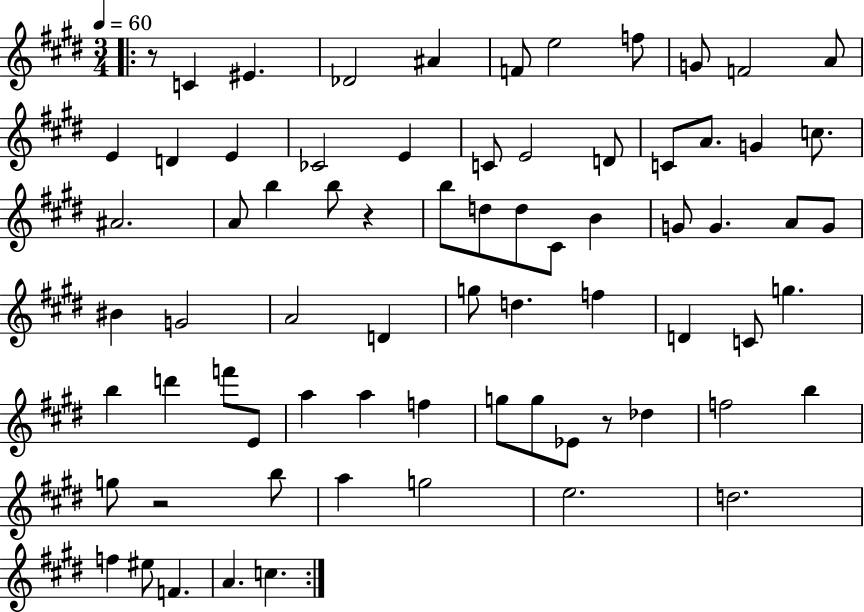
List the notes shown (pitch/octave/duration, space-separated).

R/e C4/q E#4/q. Db4/h A#4/q F4/e E5/h F5/e G4/e F4/h A4/e E4/q D4/q E4/q Cb4/h E4/q C4/e E4/h D4/e C4/e A4/e. G4/q C5/e. A#4/h. A4/e B5/q B5/e R/q B5/e D5/e D5/e C#4/e B4/q G4/e G4/q. A4/e G4/e B#4/q G4/h A4/h D4/q G5/e D5/q. F5/q D4/q C4/e G5/q. B5/q D6/q F6/e E4/e A5/q A5/q F5/q G5/e G5/e Eb4/e R/e Db5/q F5/h B5/q G5/e R/h B5/e A5/q G5/h E5/h. D5/h. F5/q E#5/e F4/q. A4/q. C5/q.